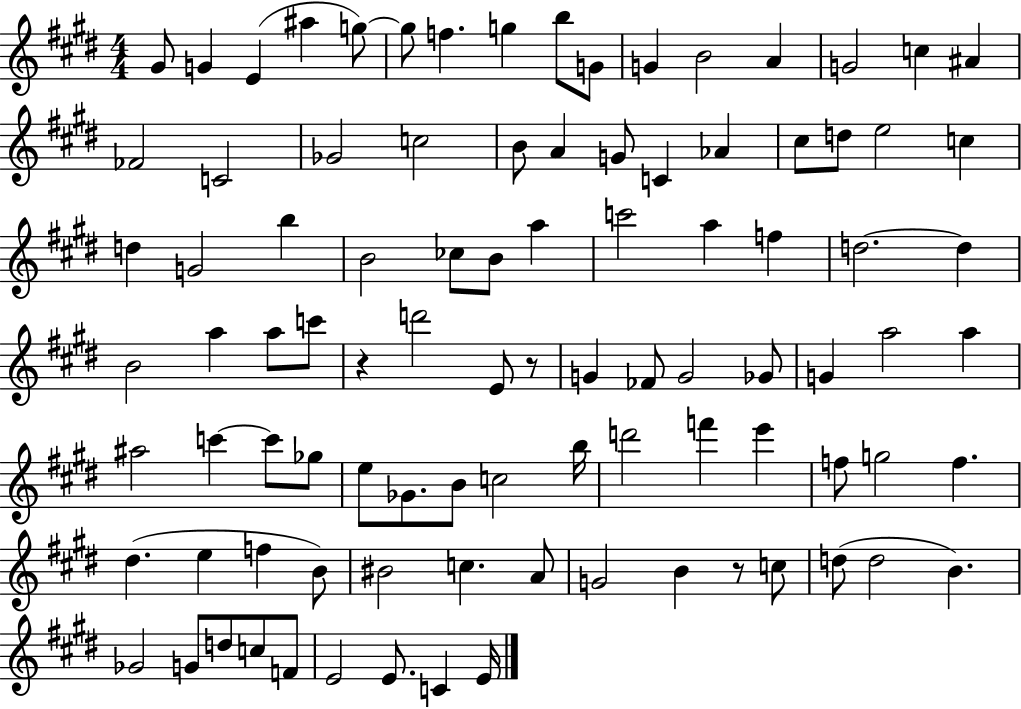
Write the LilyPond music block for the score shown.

{
  \clef treble
  \numericTimeSignature
  \time 4/4
  \key e \major
  gis'8 g'4 e'4( ais''4 g''8~) | g''8 f''4. g''4 b''8 g'8 | g'4 b'2 a'4 | g'2 c''4 ais'4 | \break fes'2 c'2 | ges'2 c''2 | b'8 a'4 g'8 c'4 aes'4 | cis''8 d''8 e''2 c''4 | \break d''4 g'2 b''4 | b'2 ces''8 b'8 a''4 | c'''2 a''4 f''4 | d''2.~ d''4 | \break b'2 a''4 a''8 c'''8 | r4 d'''2 e'8 r8 | g'4 fes'8 g'2 ges'8 | g'4 a''2 a''4 | \break ais''2 c'''4~ c'''8 ges''8 | e''8 ges'8. b'8 c''2 b''16 | d'''2 f'''4 e'''4 | f''8 g''2 f''4. | \break dis''4.( e''4 f''4 b'8) | bis'2 c''4. a'8 | g'2 b'4 r8 c''8 | d''8( d''2 b'4.) | \break ges'2 g'8 d''8 c''8 f'8 | e'2 e'8. c'4 e'16 | \bar "|."
}